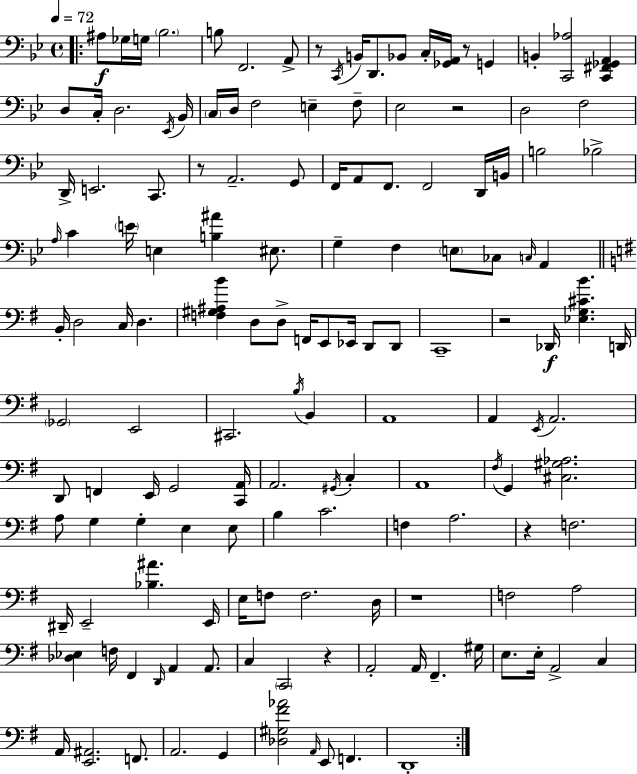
X:1
T:
M:C
L:1/8
Q:1/4=72
K:Gm clef=bass
|: !f!^A, _G,/2 =G,/2 B,6 | =B, F,,6 !accent!A,, | z {/C,,/2} =B,,/2 D,,3/2 _B,, .C,/2 [_G,,A,,]/2 z =G,,2 | .=B,,2 [C,,_A,]4 [C,,^F,,_G,,=A,,]2 |
D, .C,/2 D,6 {/E,,/2} B,,/2 | C,/2 D,/2 F,4 !tenuto!=E,2 !tenuto!F, | E,4 z4 | D,4 F,4 |
!accent!D,,/2 =E,,6 C,,3/2 | z !tenuto!A,,6 G,, | F,,/2 A,, F,,3/2 F,,4 D,,/2 =B,,/2 | =B,4 !accent!_B,4 |
{A,/2} C2 =E/2 =E,2 [=B,^A]2 ^E,3/2 | !tenuto!G,2 F,2 =E, _C, {=C,/2} A,,2 ||
K:G clef=bass
.B,,/2 D,4 C,/2 D,3 | [=F,^G,^A,B]2 D, !accent!D, =F,,/2 E,, _E,,/2 D,, D,, | !tenuto!C,,8 | z4 !f!_D,,/2 [_E,G,^CB]3 =D,,/2 |
_G,,4 E,,4 | ^C,,6 {/B,/2} B,,2 | A,,8 | A,,2 {/E,,/2} A,,6 |
D,, =F,,2 E,,/2 G,,4 [C,,A,,]/2 | A,,6 {/^G,,/2} .C,2 | A,,8 | {/F,/2} G,,2 [^C,^G,_A,]6 |
A, G,2 .G,2 E,2 E, | B,2 C6 | =F,2 A,6 | z2 =F,6 |
!tenuto!^D,,/2 !tenuto!E,,4 [_B,^A]3 E,,/2 | E,/2 =F, =F,6 D,/2 | z8 | =F,4 A,4 |
[_D,_E,]2 =F,/2 ^F,,2 {=D,,/2} A,,2 A,,3/2 | C,2 C,,4 z2 | .A,,4 A,,/2 !tenuto!F,,3 ^G,/2 | E,3/2 .E,/2 !accent!A,,4 C,2 |
A,,/2 [E,,^A,,]6 =F,,3/2 | A,,6 G,,2 | [_D,^G,F_A]4 {=A,,/2} E,, =F,,3 | .D,,8 :|